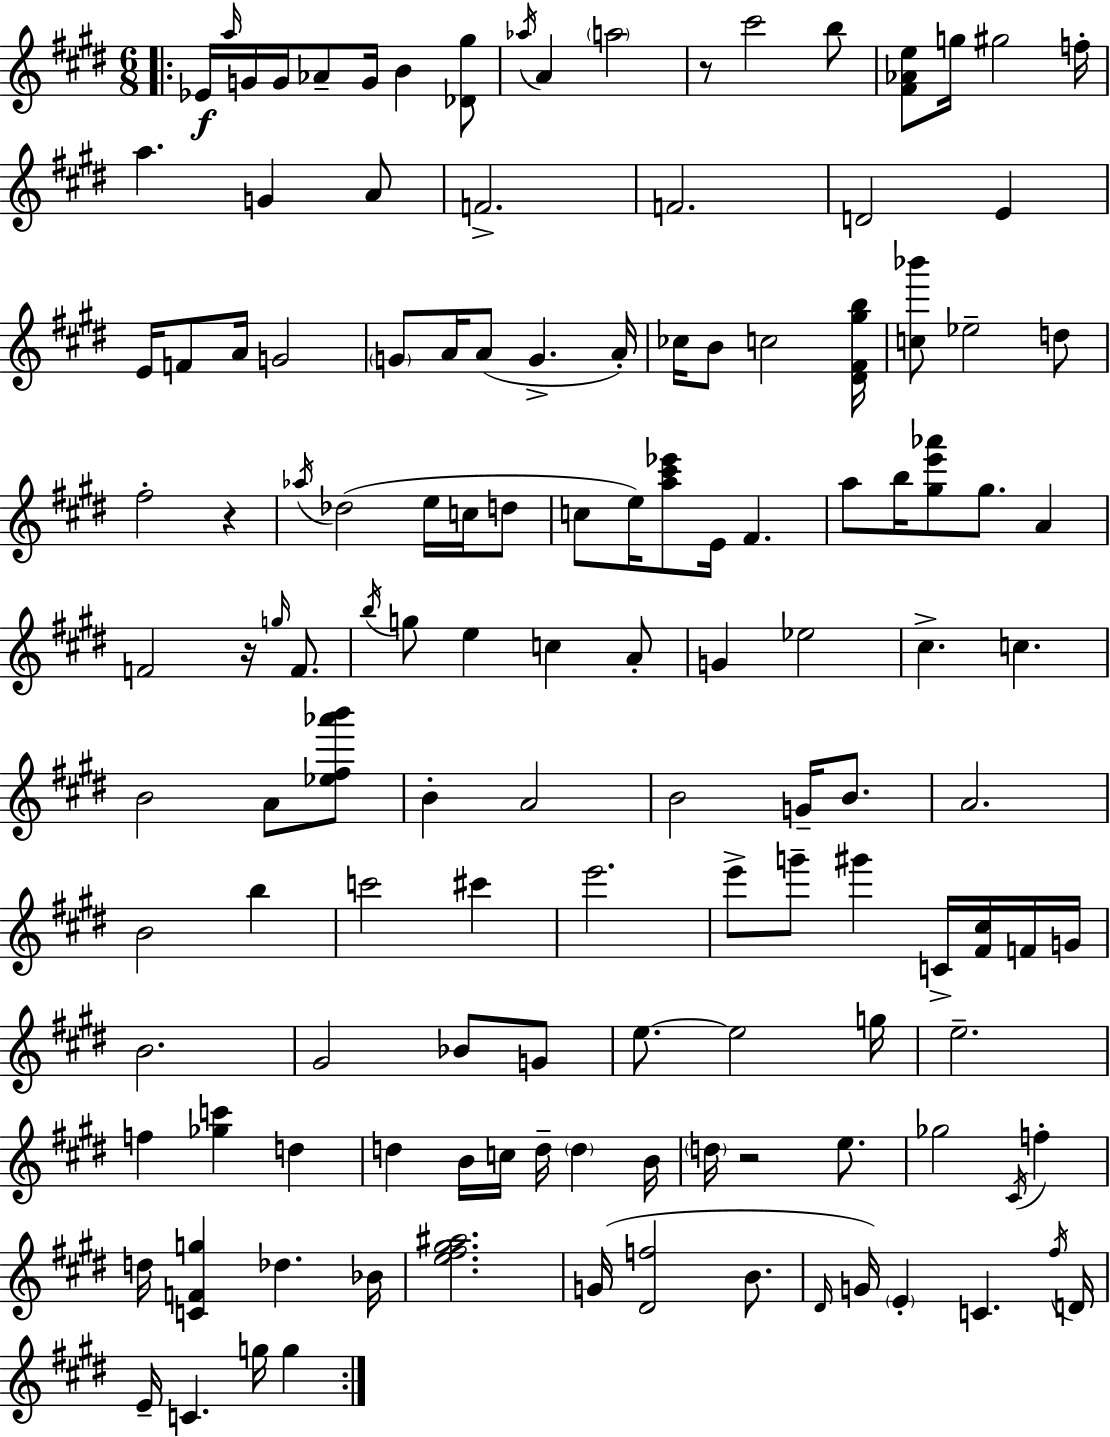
X:1
T:
M:6/8
L:1/8
K:E
|: !f!_E/2 {a/2} =G/2 =G/2 !tenuto!_A =G/2 B2 [_D^g] | {/_a/2} =A2 =a4 | z c'4 b | [F_Ae] =g/2 ^g4 .=f/2 |
a3 =G2 A | !accent!=F6 | =F6 | =D4 E2 |
E/2 =F A/2 =G4 | =G A/2 (A !accent!=G3 .A/2) | _c/2 B =c4 [DFgb]/2 | [=c_b'] !tenuto!_e4 =d |
.f4 z2 | {/_a/2} (_d4 e/2 =c/2 =d | =c e/2) [a^c'_e'] =E/2 F3 | a b/2 [ge'_a'] g3/2 =A2 |
=F4 z/2 {=g/2} =F3/2 | {/b/2} =g e2 =c2 .A | =G2 _e4 | !accent!c3 =c3 |
B4 A [_ef_a'b'] | .B2 A4 | B4 !tenuto!=G/2 B3/2 | A6 |
B4 b2 | =c'4 ^c'2 | e'6 | !accent!e' !tenuto!=g' ^g'2 !accent!=C/2 [F^c]/2 =F/2 =G/2 |
B6 | G4 _B =G | e3/2- e4 =g/2 | !tenuto!e6 |
=f2 [_g=c']2 =d2 | =d2 B/2 =c/2 !tenuto!=d/2 =d2 B/2 | =d/2 z4 e3/2 | _g4 {/C/2} .=f2 |
=d/2 [=C=F=g]2 _d3 _B/2 | [efg^a]6 | (=G/2 [D=f]4 B3/2 | {D/2} =G/2) .E2 =C3 {/f/2} =D/2 |
!tenuto!E/2 =C3 =g/2 =g2 :|